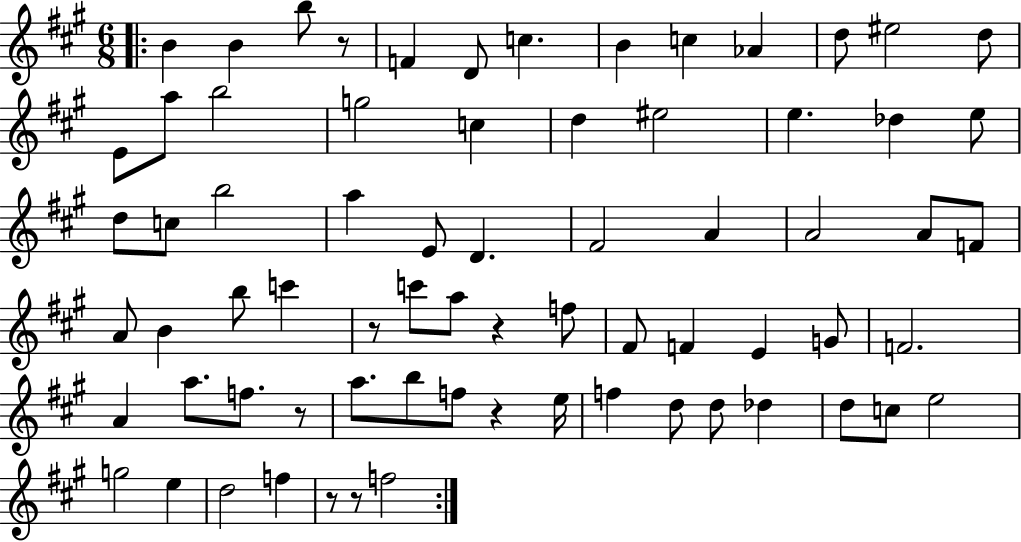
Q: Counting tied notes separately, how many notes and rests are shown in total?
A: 71